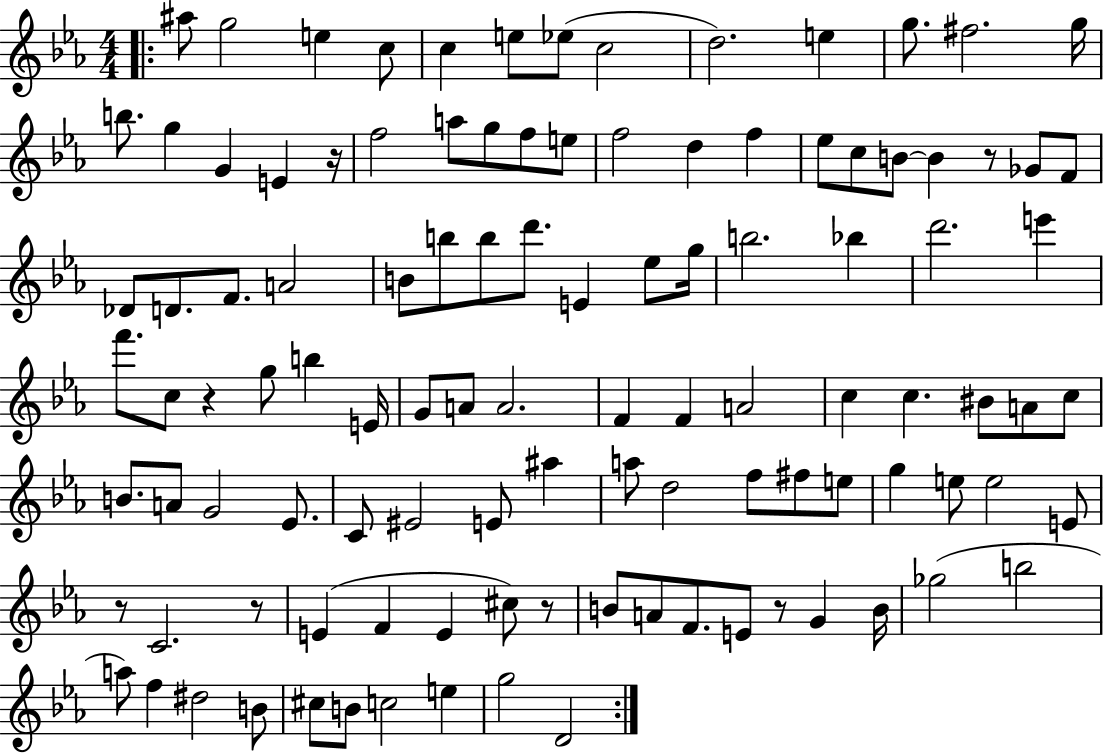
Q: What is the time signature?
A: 4/4